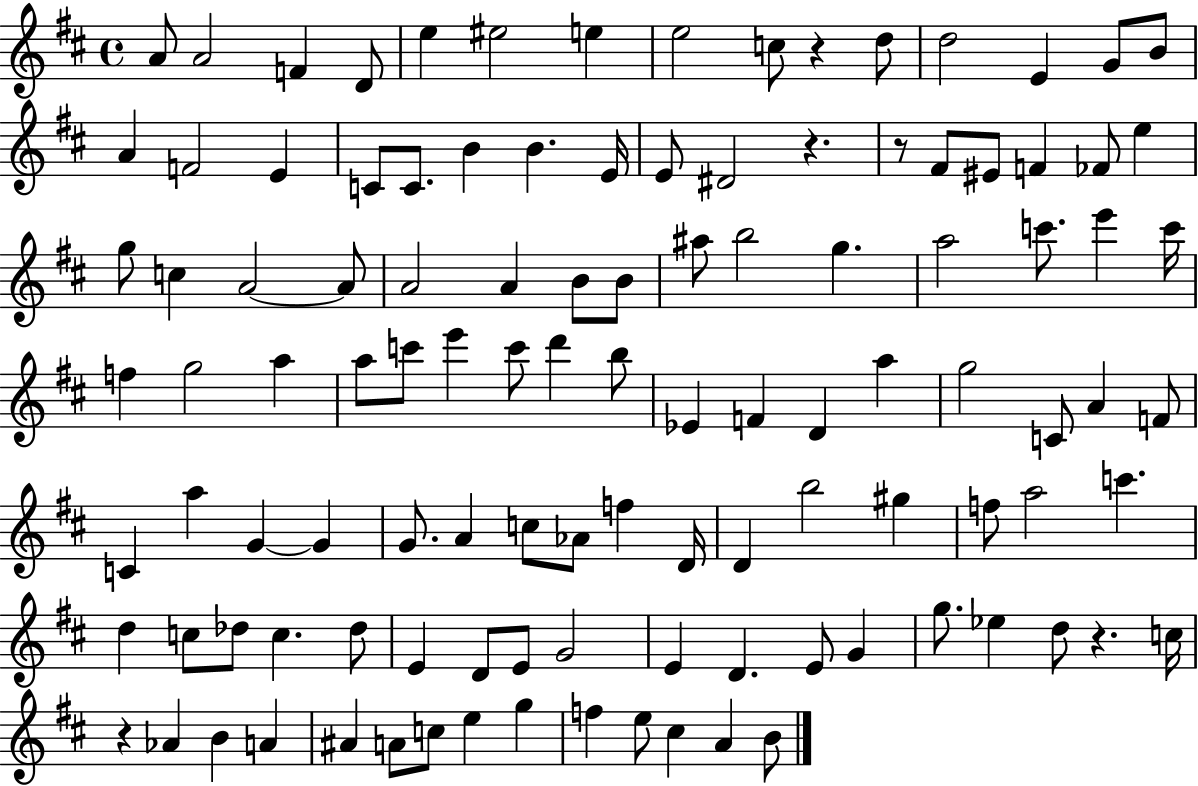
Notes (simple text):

A4/e A4/h F4/q D4/e E5/q E#5/h E5/q E5/h C5/e R/q D5/e D5/h E4/q G4/e B4/e A4/q F4/h E4/q C4/e C4/e. B4/q B4/q. E4/s E4/e D#4/h R/q. R/e F#4/e E#4/e F4/q Fb4/e E5/q G5/e C5/q A4/h A4/e A4/h A4/q B4/e B4/e A#5/e B5/h G5/q. A5/h C6/e. E6/q C6/s F5/q G5/h A5/q A5/e C6/e E6/q C6/e D6/q B5/e Eb4/q F4/q D4/q A5/q G5/h C4/e A4/q F4/e C4/q A5/q G4/q G4/q G4/e. A4/q C5/e Ab4/e F5/q D4/s D4/q B5/h G#5/q F5/e A5/h C6/q. D5/q C5/e Db5/e C5/q. Db5/e E4/q D4/e E4/e G4/h E4/q D4/q. E4/e G4/q G5/e. Eb5/q D5/e R/q. C5/s R/q Ab4/q B4/q A4/q A#4/q A4/e C5/e E5/q G5/q F5/q E5/e C#5/q A4/q B4/e